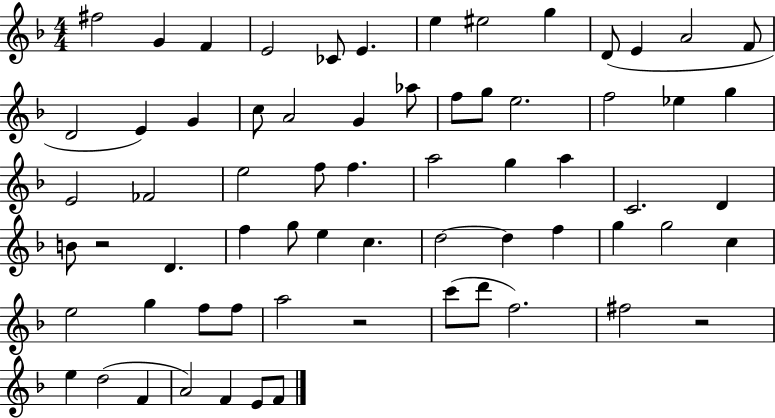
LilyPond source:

{
  \clef treble
  \numericTimeSignature
  \time 4/4
  \key f \major
  fis''2 g'4 f'4 | e'2 ces'8 e'4. | e''4 eis''2 g''4 | d'8( e'4 a'2 f'8 | \break d'2 e'4) g'4 | c''8 a'2 g'4 aes''8 | f''8 g''8 e''2. | f''2 ees''4 g''4 | \break e'2 fes'2 | e''2 f''8 f''4. | a''2 g''4 a''4 | c'2. d'4 | \break b'8 r2 d'4. | f''4 g''8 e''4 c''4. | d''2~ d''4 f''4 | g''4 g''2 c''4 | \break e''2 g''4 f''8 f''8 | a''2 r2 | c'''8( d'''8 f''2.) | fis''2 r2 | \break e''4 d''2( f'4 | a'2) f'4 e'8 f'8 | \bar "|."
}